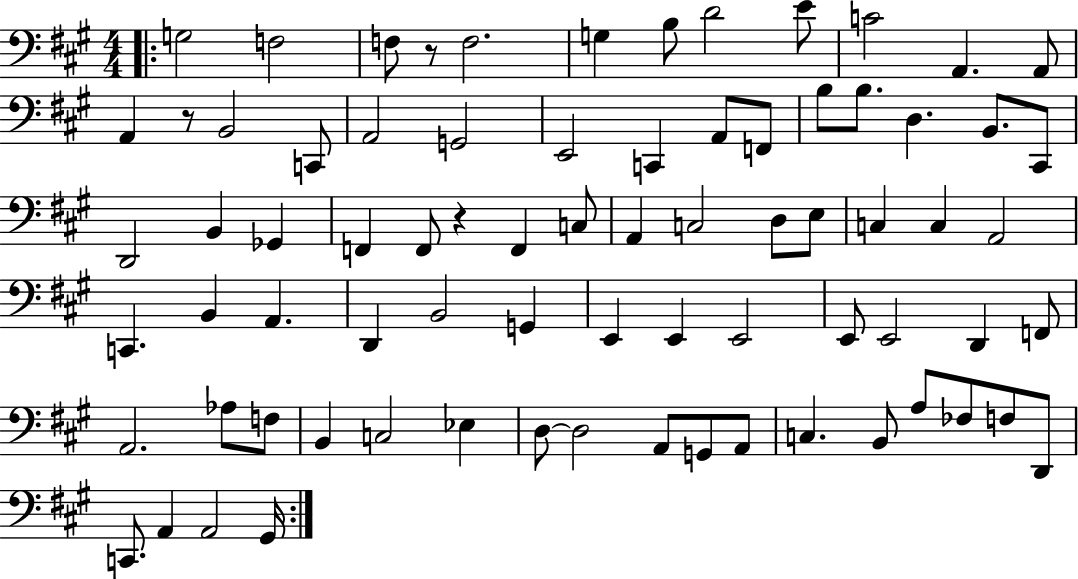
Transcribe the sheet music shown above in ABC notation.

X:1
T:
M:4/4
L:1/8
K:A clef=bass
|: =G,4 =F,4 | =F, z =F,6 | =G,2 B, D4 E | =C4 A,,3 A,, |
A,,2 z B,,4 =C,, | A,,4 =G,,4 | E,,4 =C,,2 A,, =F,, | B, B,3/2 D,3 B,,3/2 C,, |
D,,4 B,,2 _G,,2 | =F,,2 =F,, z2 =F,,2 =C, | A,,2 =C,4 D, E, | =C,2 =C,2 A,,4 |
=C,,3 B,,2 A,,3 | D,,2 B,,4 =G,,2 | E,,2 E,,2 E,,4 | E,, E,,4 D,,2 =F,, |
A,,6 _A, =F, | B,,2 =C,4 _E,2 | D,- D,4 A,, =G,, A,, | =C,3 B,, A, _F, =F, D,, |
=C,,3/2 A,,2 A,,4 G,,/2 :|